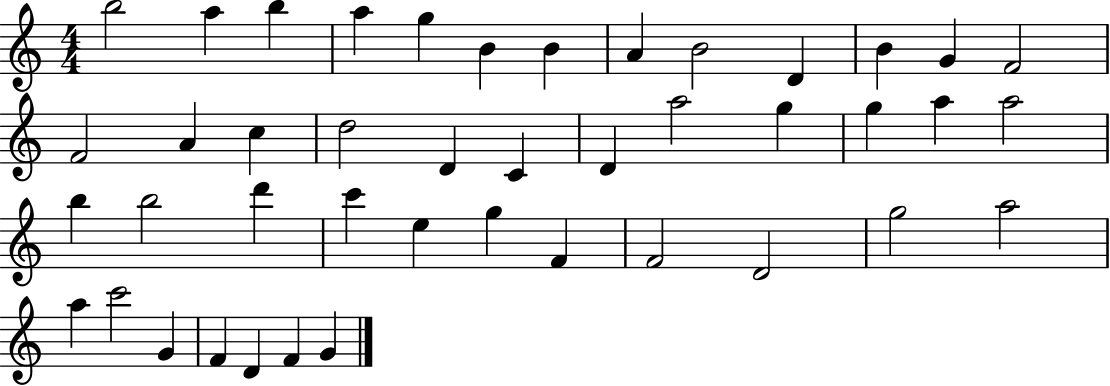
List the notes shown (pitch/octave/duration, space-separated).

B5/h A5/q B5/q A5/q G5/q B4/q B4/q A4/q B4/h D4/q B4/q G4/q F4/h F4/h A4/q C5/q D5/h D4/q C4/q D4/q A5/h G5/q G5/q A5/q A5/h B5/q B5/h D6/q C6/q E5/q G5/q F4/q F4/h D4/h G5/h A5/h A5/q C6/h G4/q F4/q D4/q F4/q G4/q